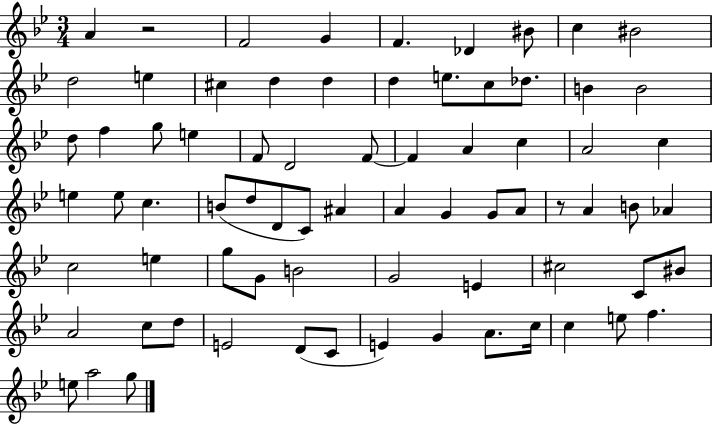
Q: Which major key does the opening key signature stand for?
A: Bb major